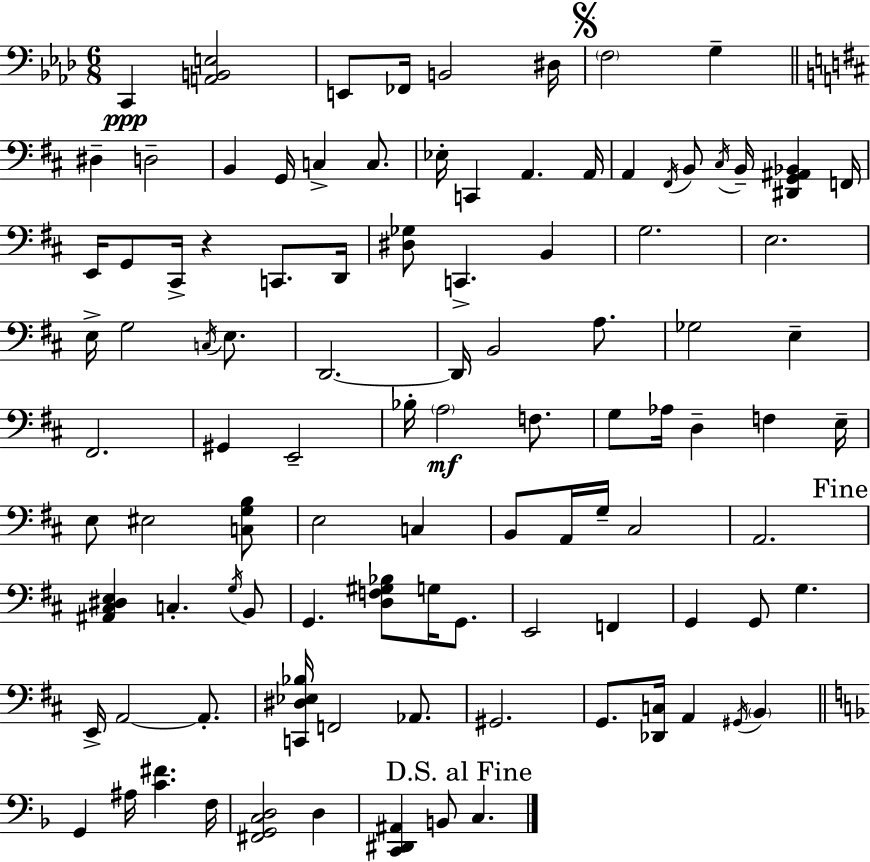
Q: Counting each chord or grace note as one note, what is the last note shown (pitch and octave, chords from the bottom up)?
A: C3